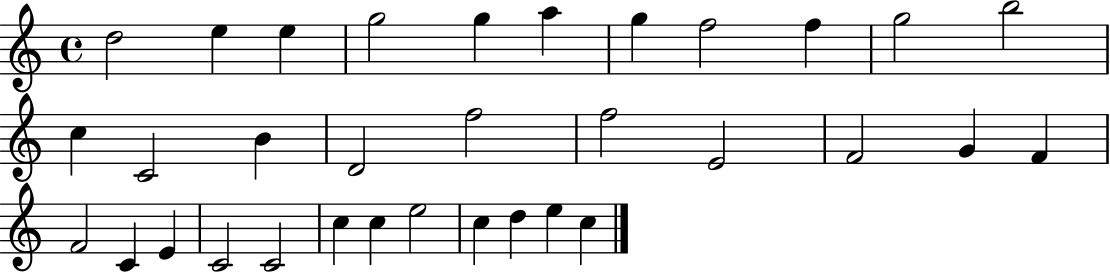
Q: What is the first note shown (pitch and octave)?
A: D5